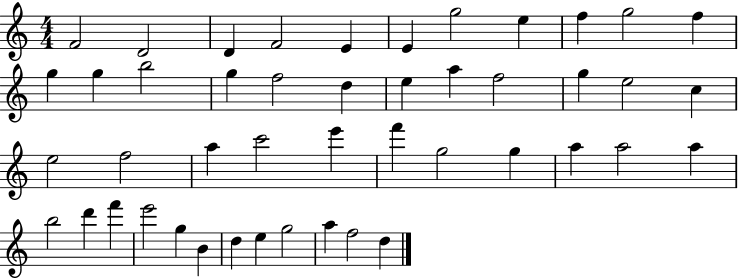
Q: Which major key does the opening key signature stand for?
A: C major